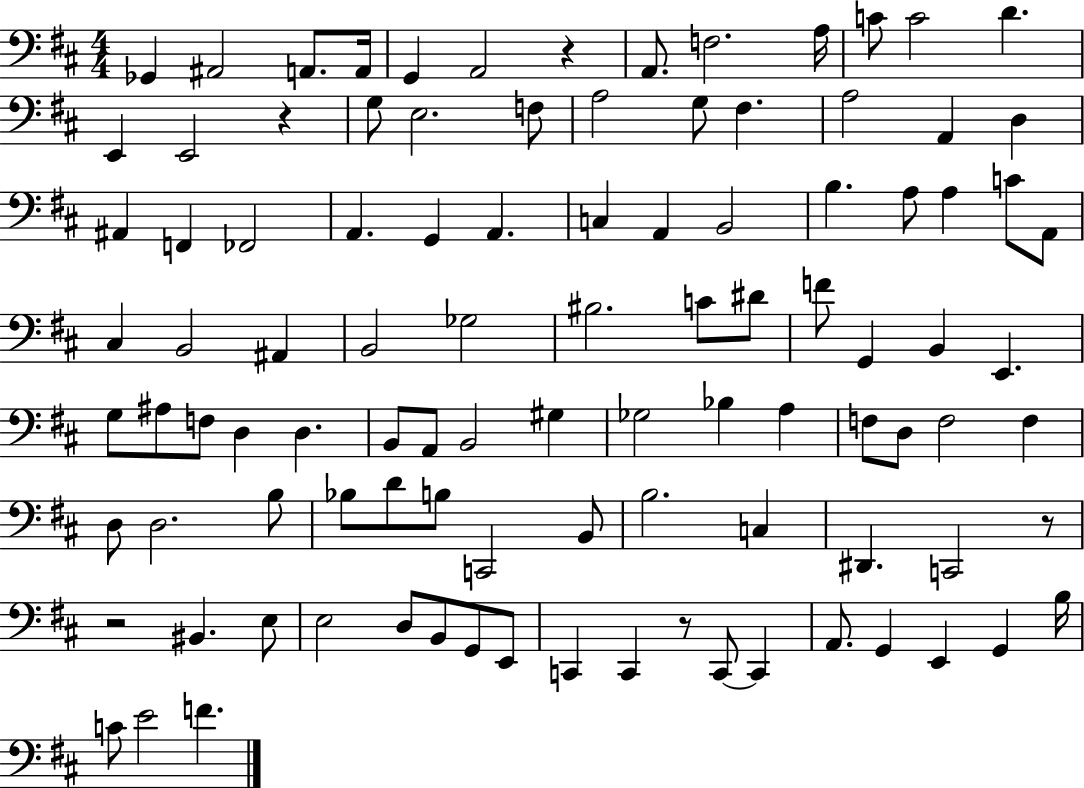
Gb2/q A#2/h A2/e. A2/s G2/q A2/h R/q A2/e. F3/h. A3/s C4/e C4/h D4/q. E2/q E2/h R/q G3/e E3/h. F3/e A3/h G3/e F#3/q. A3/h A2/q D3/q A#2/q F2/q Fb2/h A2/q. G2/q A2/q. C3/q A2/q B2/h B3/q. A3/e A3/q C4/e A2/e C#3/q B2/h A#2/q B2/h Gb3/h B#3/h. C4/e D#4/e F4/e G2/q B2/q E2/q. G3/e A#3/e F3/e D3/q D3/q. B2/e A2/e B2/h G#3/q Gb3/h Bb3/q A3/q F3/e D3/e F3/h F3/q D3/e D3/h. B3/e Bb3/e D4/e B3/e C2/h B2/e B3/h. C3/q D#2/q. C2/h R/e R/h B#2/q. E3/e E3/h D3/e B2/e G2/e E2/e C2/q C2/q R/e C2/e C2/q A2/e. G2/q E2/q G2/q B3/s C4/e E4/h F4/q.